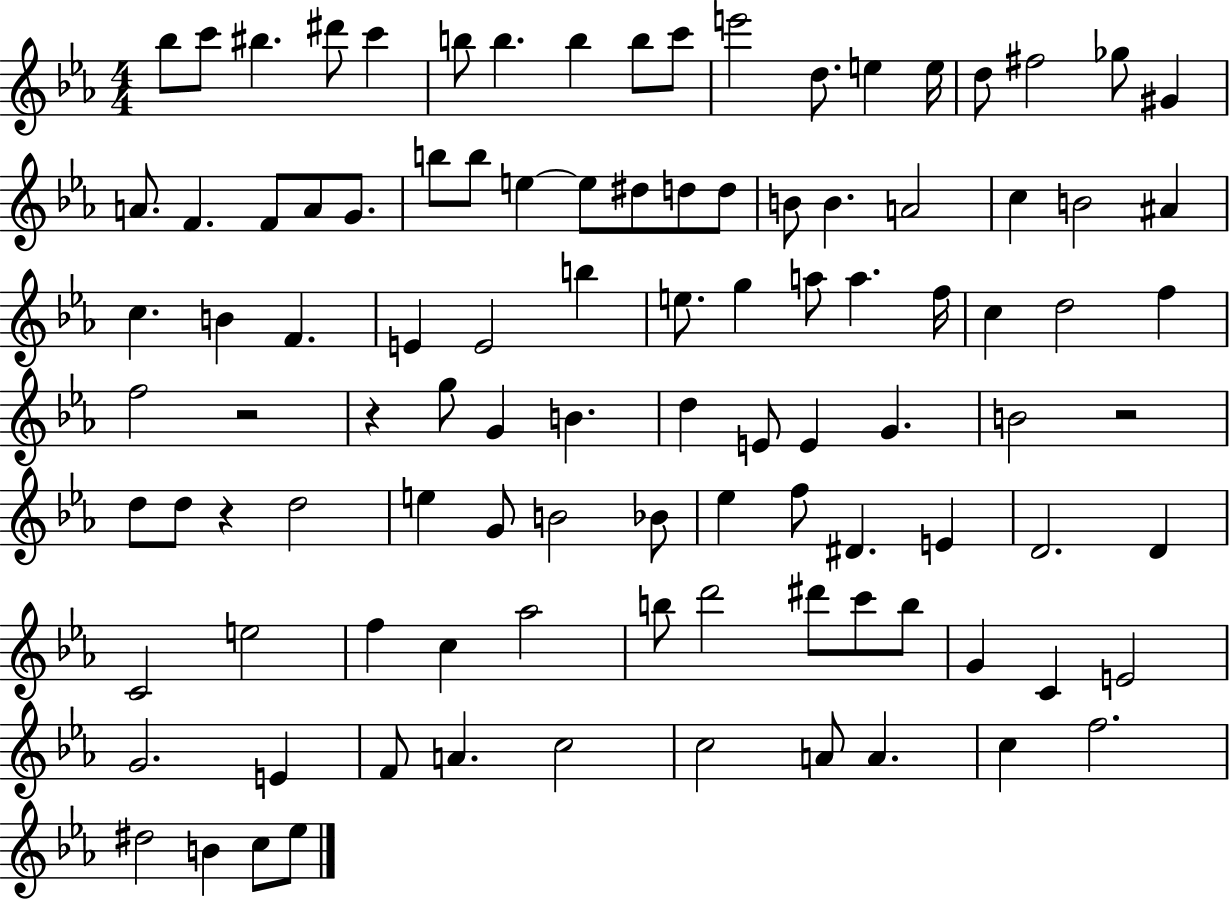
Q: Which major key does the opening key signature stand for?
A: Eb major